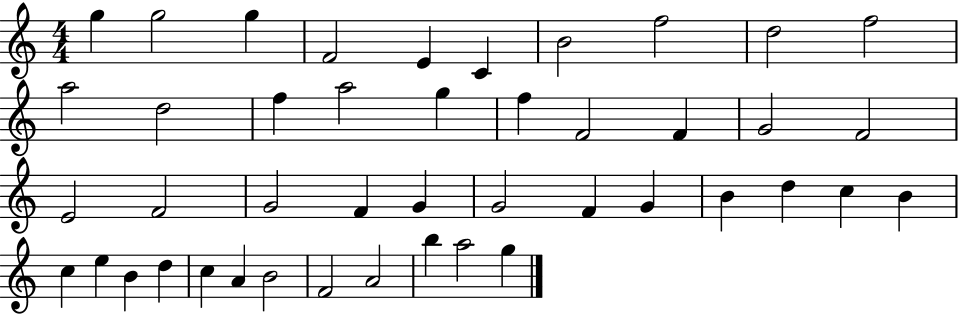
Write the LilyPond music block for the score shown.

{
  \clef treble
  \numericTimeSignature
  \time 4/4
  \key c \major
  g''4 g''2 g''4 | f'2 e'4 c'4 | b'2 f''2 | d''2 f''2 | \break a''2 d''2 | f''4 a''2 g''4 | f''4 f'2 f'4 | g'2 f'2 | \break e'2 f'2 | g'2 f'4 g'4 | g'2 f'4 g'4 | b'4 d''4 c''4 b'4 | \break c''4 e''4 b'4 d''4 | c''4 a'4 b'2 | f'2 a'2 | b''4 a''2 g''4 | \break \bar "|."
}